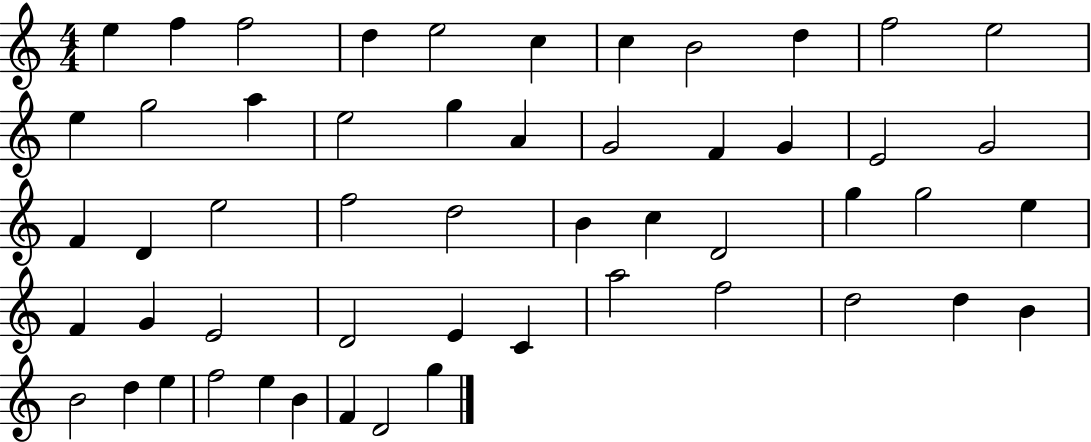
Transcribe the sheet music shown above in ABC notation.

X:1
T:
M:4/4
L:1/8
K:C
e2 f2 f4 | d2 e4 c2 | c2 B4 d2 | f4 e4 |
e2 g4 a2 | e4 g2 A2 | G4 F2 G2 | E4 G4 |
F2 D2 e4 | f4 d4 | B2 c2 D4 | g2 g4 e2 |
F2 G2 E4 | D4 E2 C2 | a4 f4 | d4 d2 B2 |
B4 d2 e2 | f4 e2 B2 | F2 D4 g2 |]